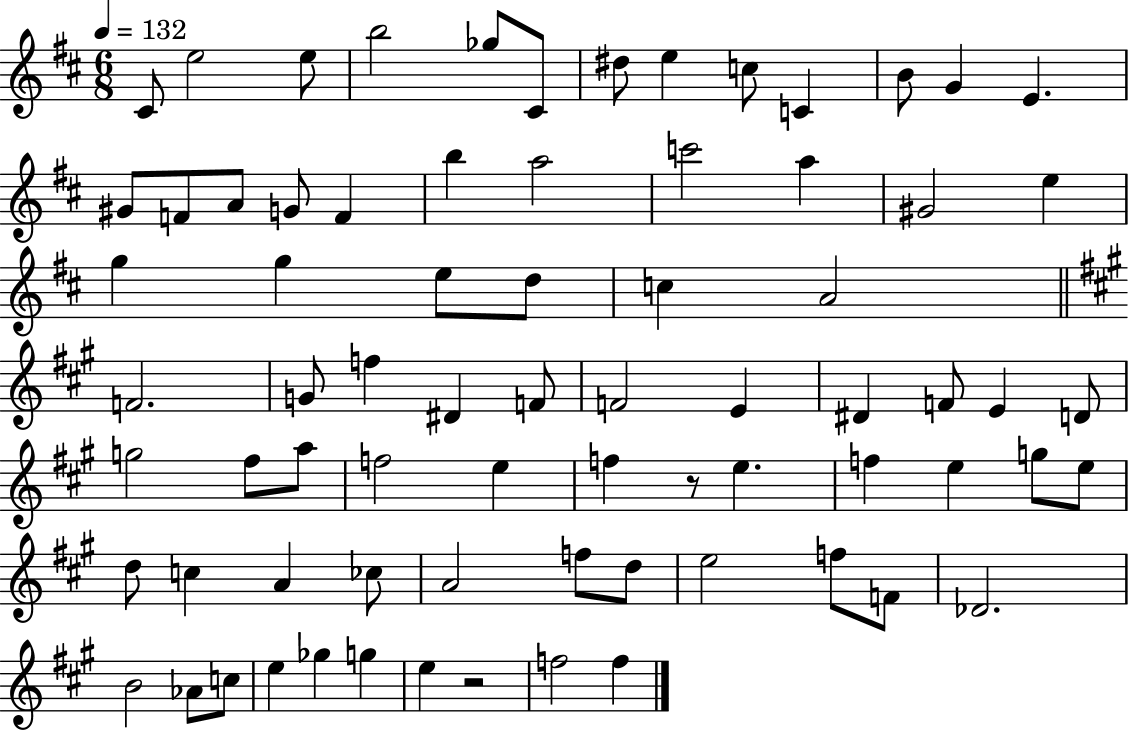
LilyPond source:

{
  \clef treble
  \numericTimeSignature
  \time 6/8
  \key d \major
  \tempo 4 = 132
  cis'8 e''2 e''8 | b''2 ges''8 cis'8 | dis''8 e''4 c''8 c'4 | b'8 g'4 e'4. | \break gis'8 f'8 a'8 g'8 f'4 | b''4 a''2 | c'''2 a''4 | gis'2 e''4 | \break g''4 g''4 e''8 d''8 | c''4 a'2 | \bar "||" \break \key a \major f'2. | g'8 f''4 dis'4 f'8 | f'2 e'4 | dis'4 f'8 e'4 d'8 | \break g''2 fis''8 a''8 | f''2 e''4 | f''4 r8 e''4. | f''4 e''4 g''8 e''8 | \break d''8 c''4 a'4 ces''8 | a'2 f''8 d''8 | e''2 f''8 f'8 | des'2. | \break b'2 aes'8 c''8 | e''4 ges''4 g''4 | e''4 r2 | f''2 f''4 | \break \bar "|."
}